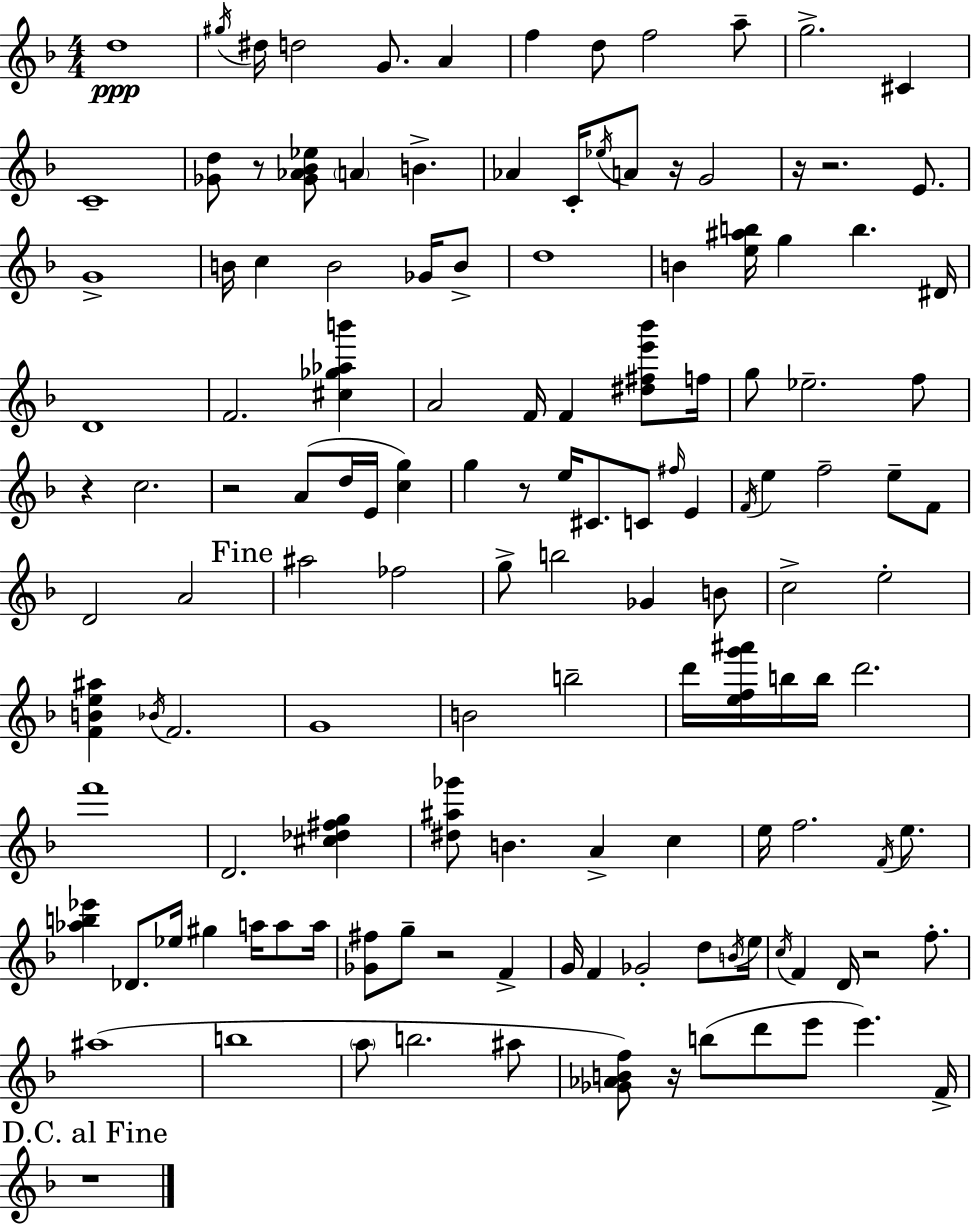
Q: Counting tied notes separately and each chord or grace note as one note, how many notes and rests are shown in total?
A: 136